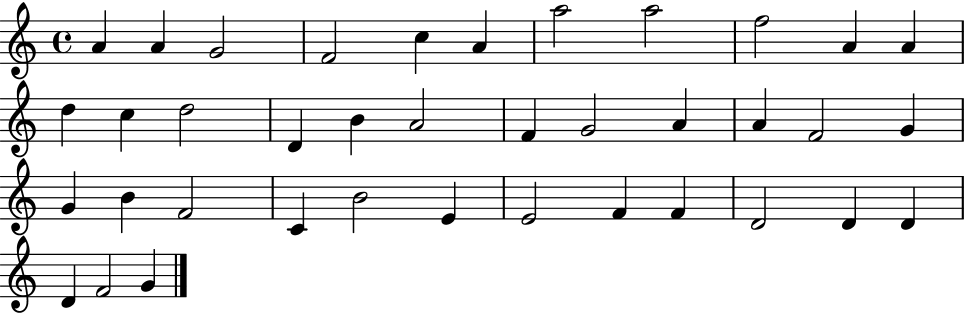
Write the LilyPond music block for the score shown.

{
  \clef treble
  \time 4/4
  \defaultTimeSignature
  \key c \major
  a'4 a'4 g'2 | f'2 c''4 a'4 | a''2 a''2 | f''2 a'4 a'4 | \break d''4 c''4 d''2 | d'4 b'4 a'2 | f'4 g'2 a'4 | a'4 f'2 g'4 | \break g'4 b'4 f'2 | c'4 b'2 e'4 | e'2 f'4 f'4 | d'2 d'4 d'4 | \break d'4 f'2 g'4 | \bar "|."
}